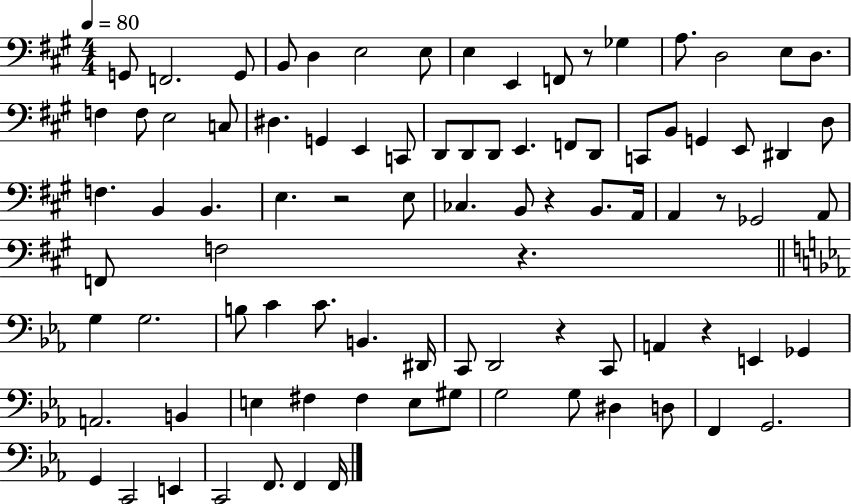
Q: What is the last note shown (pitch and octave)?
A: F2